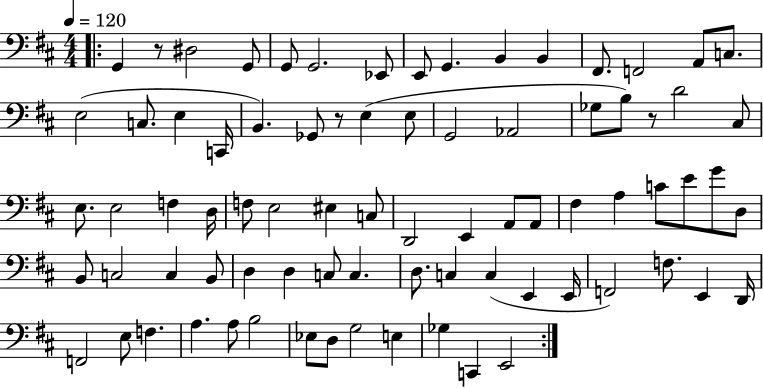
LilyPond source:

{
  \clef bass
  \numericTimeSignature
  \time 4/4
  \key d \major
  \tempo 4 = 120
  \repeat volta 2 { \bar ".|:" g,4 r8 dis2 g,8 | g,8 g,2. ees,8 | e,8 g,4. b,4 b,4 | fis,8. f,2 a,8 c8. | \break e2( c8. e4 c,16 | b,4.) ges,8 r8 e4( e8 | g,2 aes,2 | ges8 b8) r8 d'2 cis8 | \break e8. e2 f4 d16 | f8 e2 eis4 c8 | d,2 e,4 a,8 a,8 | fis4 a4 c'8 e'8 g'8 d8 | \break b,8 c2 c4 b,8 | d4 d4 c8 c4. | d8. c4 c4( e,4 e,16 | f,2) f8. e,4 d,16 | \break f,2 e8 f4. | a4. a8 b2 | ees8 d8 g2 e4 | ges4 c,4 e,2 | \break }
}